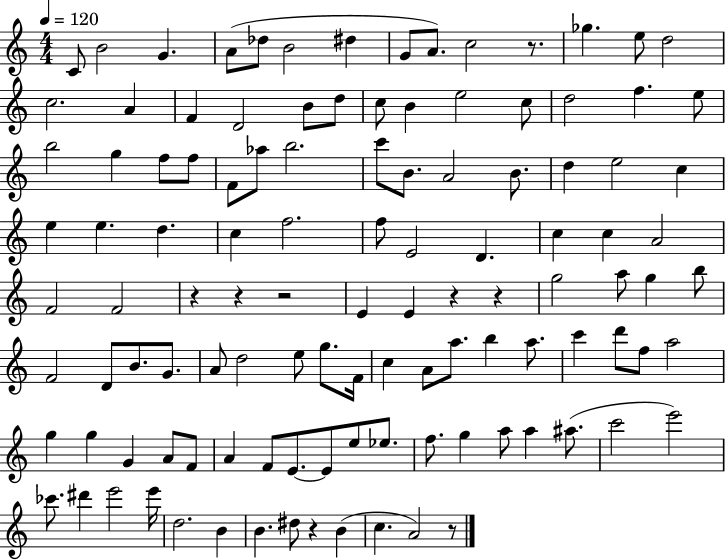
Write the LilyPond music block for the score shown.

{
  \clef treble
  \numericTimeSignature
  \time 4/4
  \key c \major
  \tempo 4 = 120
  c'8 b'2 g'4. | a'8( des''8 b'2 dis''4 | g'8 a'8.) c''2 r8. | ges''4. e''8 d''2 | \break c''2. a'4 | f'4 d'2 b'8 d''8 | c''8 b'4 e''2 c''8 | d''2 f''4. e''8 | \break b''2 g''4 f''8 f''8 | f'8 aes''8 b''2. | c'''8 b'8. a'2 b'8. | d''4 e''2 c''4 | \break e''4 e''4. d''4. | c''4 f''2. | f''8 e'2 d'4. | c''4 c''4 a'2 | \break f'2 f'2 | r4 r4 r2 | e'4 e'4 r4 r4 | g''2 a''8 g''4 b''8 | \break f'2 d'8 b'8. g'8. | a'8 d''2 e''8 g''8. f'16 | c''4 a'8 a''8. b''4 a''8. | c'''4 d'''8 f''8 a''2 | \break g''4 g''4 g'4 a'8 f'8 | a'4 f'8 e'8.~ e'8 e''8 ees''8. | f''8. g''4 a''8 a''4 ais''8.( | c'''2 e'''2) | \break ces'''8. dis'''4 e'''2 e'''16 | d''2. b'4 | b'4. dis''8 r4 b'4( | c''4. a'2) r8 | \break \bar "|."
}